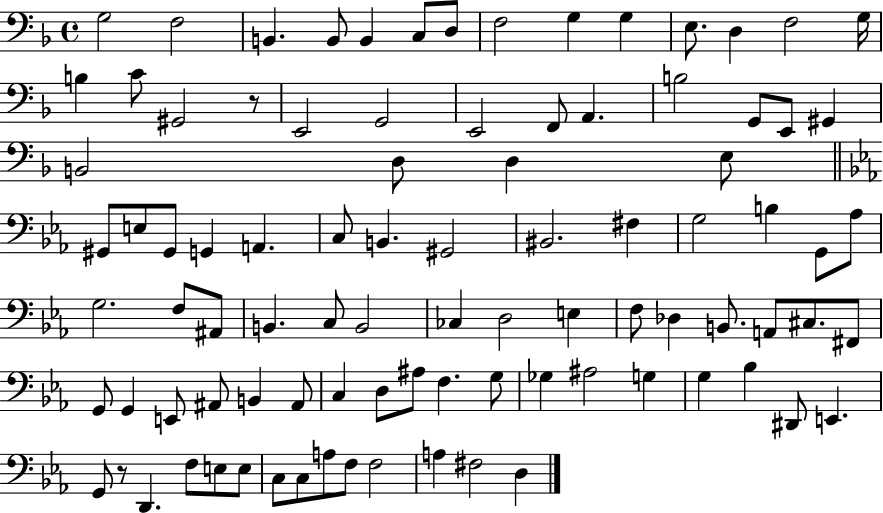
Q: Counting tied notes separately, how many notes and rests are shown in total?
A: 92